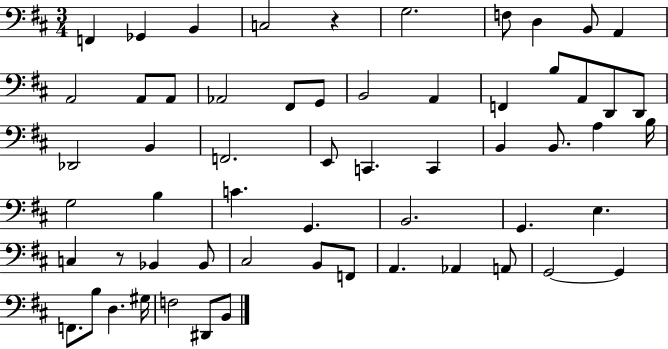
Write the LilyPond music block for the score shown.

{
  \clef bass
  \numericTimeSignature
  \time 3/4
  \key d \major
  f,4 ges,4 b,4 | c2 r4 | g2. | f8 d4 b,8 a,4 | \break a,2 a,8 a,8 | aes,2 fis,8 g,8 | b,2 a,4 | f,4 b8 a,8 d,8 d,8 | \break des,2 b,4 | f,2. | e,8 c,4. c,4 | b,4 b,8. a4 b16 | \break g2 b4 | c'4. g,4. | b,2. | g,4. e4. | \break c4 r8 bes,4 bes,8 | cis2 b,8 f,8 | a,4. aes,4 a,8 | g,2~ g,4 | \break f,8. b8 d4. gis16 | f2 dis,8 b,8 | \bar "|."
}